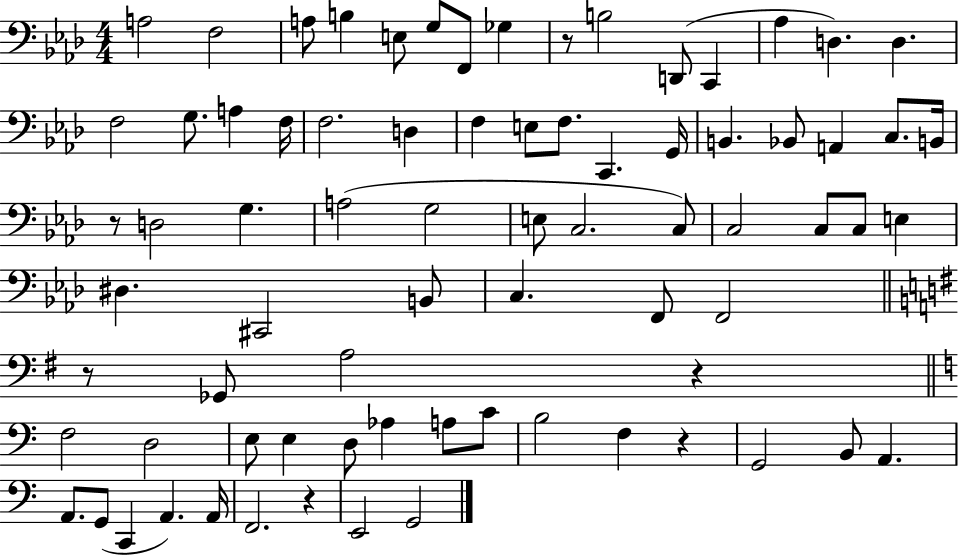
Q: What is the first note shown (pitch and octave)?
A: A3